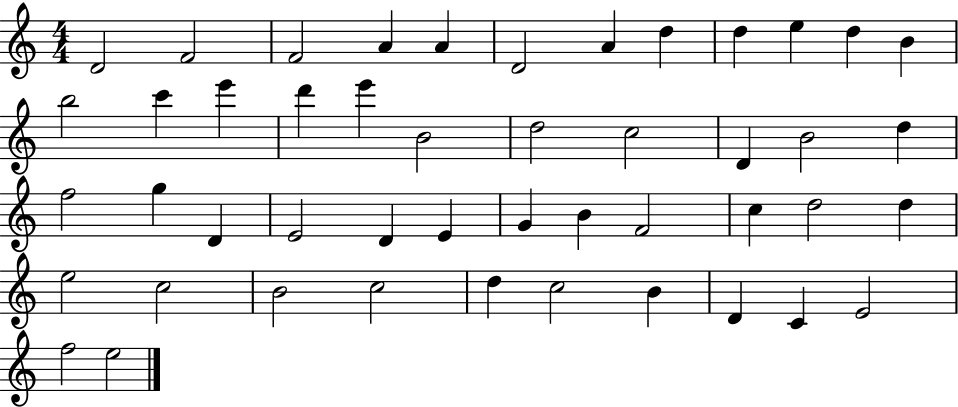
{
  \clef treble
  \numericTimeSignature
  \time 4/4
  \key c \major
  d'2 f'2 | f'2 a'4 a'4 | d'2 a'4 d''4 | d''4 e''4 d''4 b'4 | \break b''2 c'''4 e'''4 | d'''4 e'''4 b'2 | d''2 c''2 | d'4 b'2 d''4 | \break f''2 g''4 d'4 | e'2 d'4 e'4 | g'4 b'4 f'2 | c''4 d''2 d''4 | \break e''2 c''2 | b'2 c''2 | d''4 c''2 b'4 | d'4 c'4 e'2 | \break f''2 e''2 | \bar "|."
}